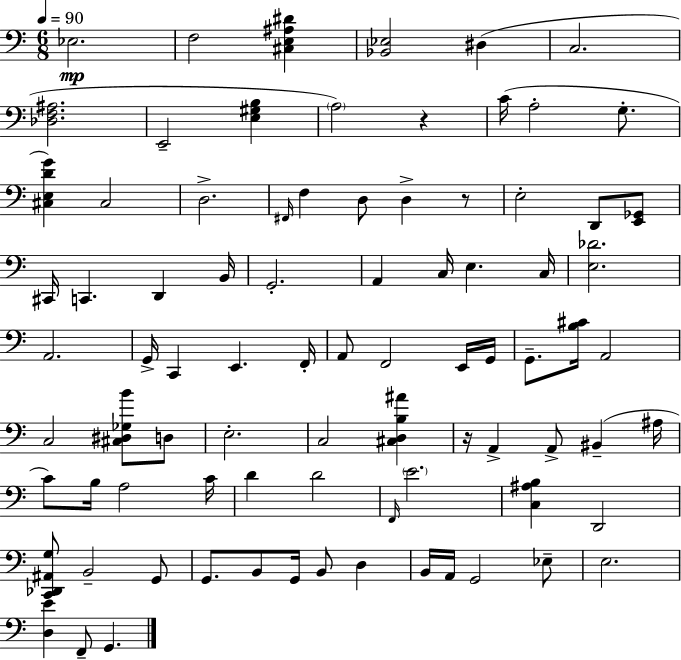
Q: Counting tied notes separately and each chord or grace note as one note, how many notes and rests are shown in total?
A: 84